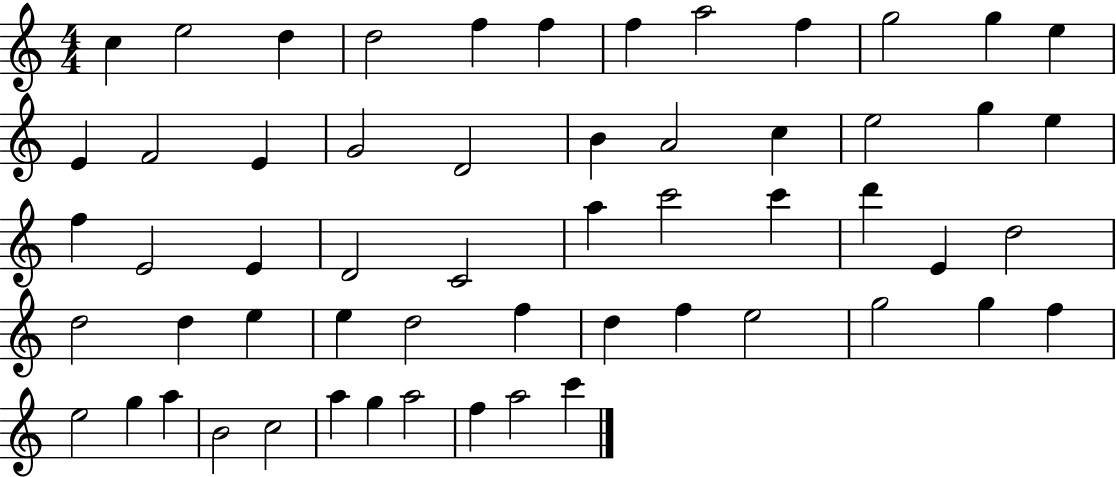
C5/q E5/h D5/q D5/h F5/q F5/q F5/q A5/h F5/q G5/h G5/q E5/q E4/q F4/h E4/q G4/h D4/h B4/q A4/h C5/q E5/h G5/q E5/q F5/q E4/h E4/q D4/h C4/h A5/q C6/h C6/q D6/q E4/q D5/h D5/h D5/q E5/q E5/q D5/h F5/q D5/q F5/q E5/h G5/h G5/q F5/q E5/h G5/q A5/q B4/h C5/h A5/q G5/q A5/h F5/q A5/h C6/q